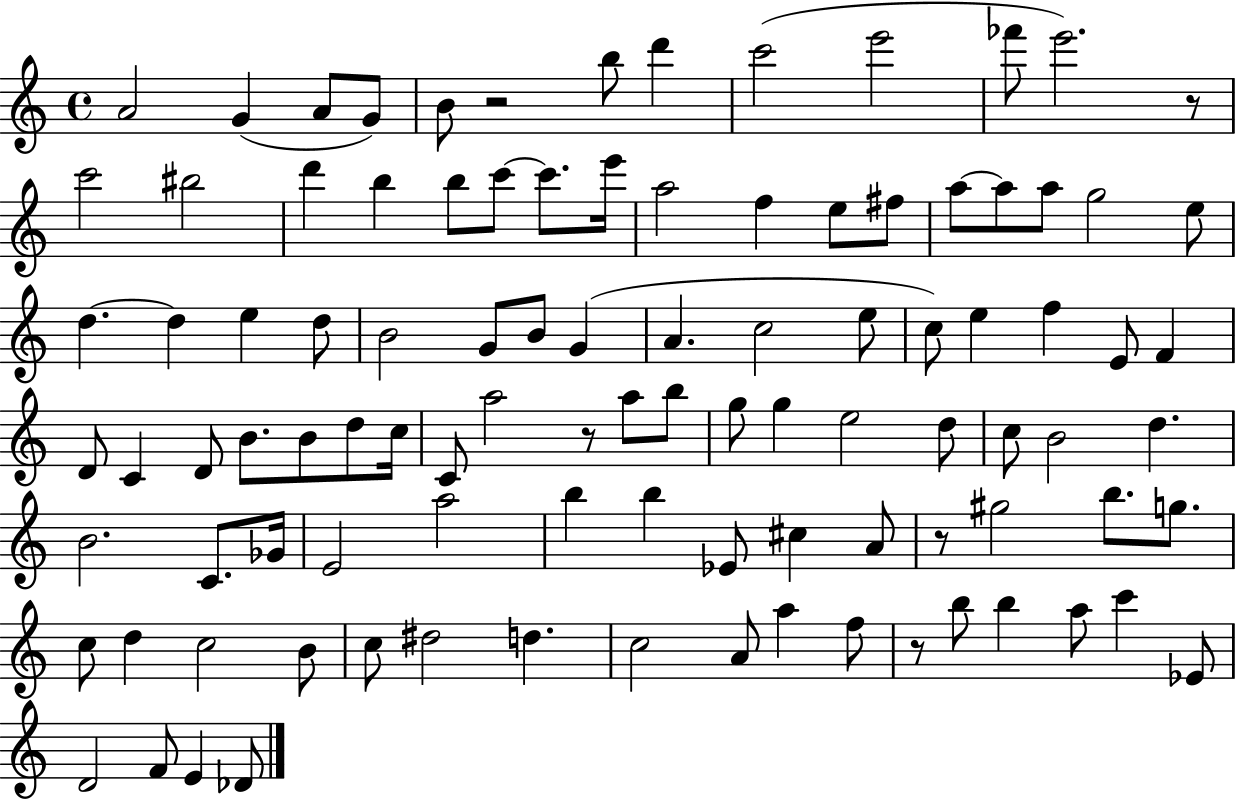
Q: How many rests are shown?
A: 5